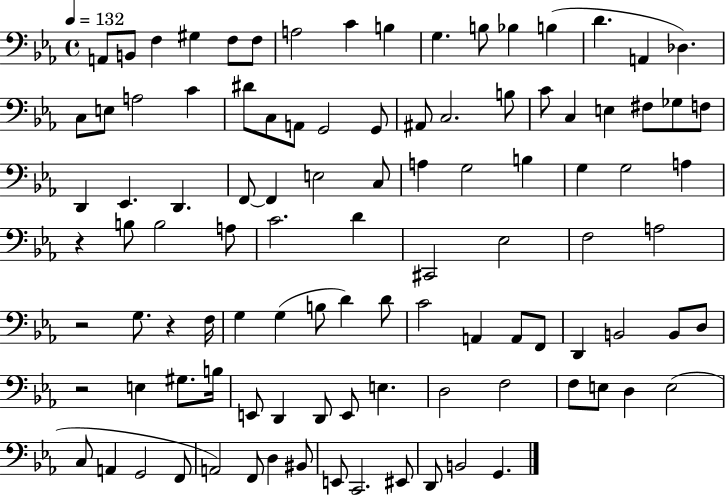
A2/e B2/e F3/q G#3/q F3/e F3/e A3/h C4/q B3/q G3/q. B3/e Bb3/q B3/q D4/q. A2/q Db3/q. C3/e E3/e A3/h C4/q D#4/e C3/e A2/e G2/h G2/e A#2/e C3/h. B3/e C4/e C3/q E3/q F#3/e Gb3/e F3/e D2/q Eb2/q. D2/q. F2/e F2/q E3/h C3/e A3/q G3/h B3/q G3/q G3/h A3/q R/q B3/e B3/h A3/e C4/h. D4/q C#2/h Eb3/h F3/h A3/h R/h G3/e. R/q F3/s G3/q G3/q B3/e D4/q D4/e C4/h A2/q A2/e F2/e D2/q B2/h B2/e D3/e R/h E3/q G#3/e. B3/s E2/e D2/q D2/e E2/e E3/q. D3/h F3/h F3/e E3/e D3/q E3/h C3/e A2/q G2/h F2/e A2/h F2/e D3/q B#2/e E2/e C2/h. E#2/e D2/e B2/h G2/q.